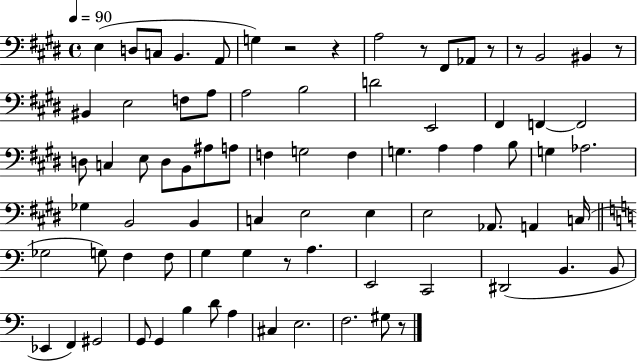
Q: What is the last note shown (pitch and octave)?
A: G#3